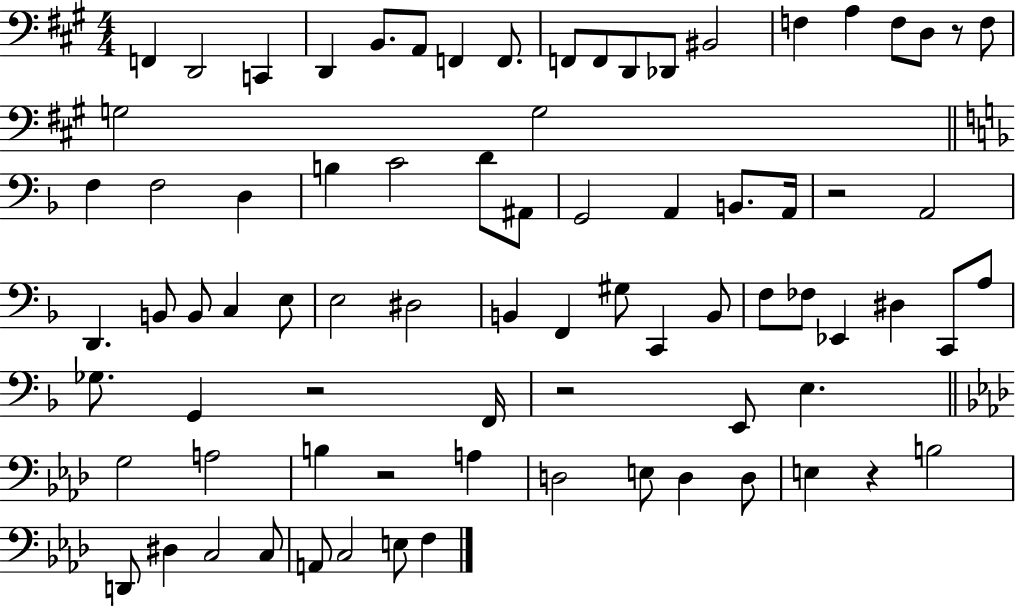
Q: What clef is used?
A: bass